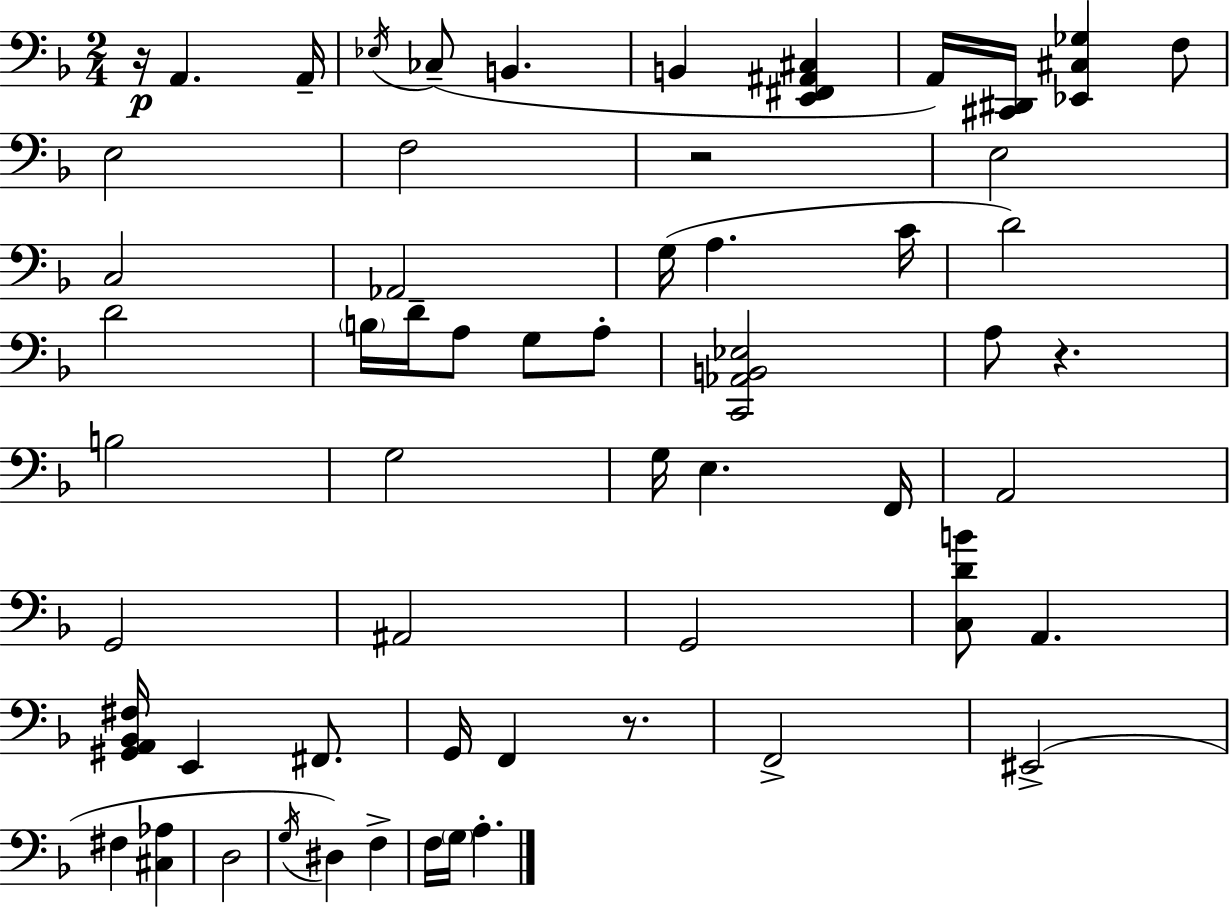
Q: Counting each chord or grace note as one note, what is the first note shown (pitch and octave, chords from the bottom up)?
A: A2